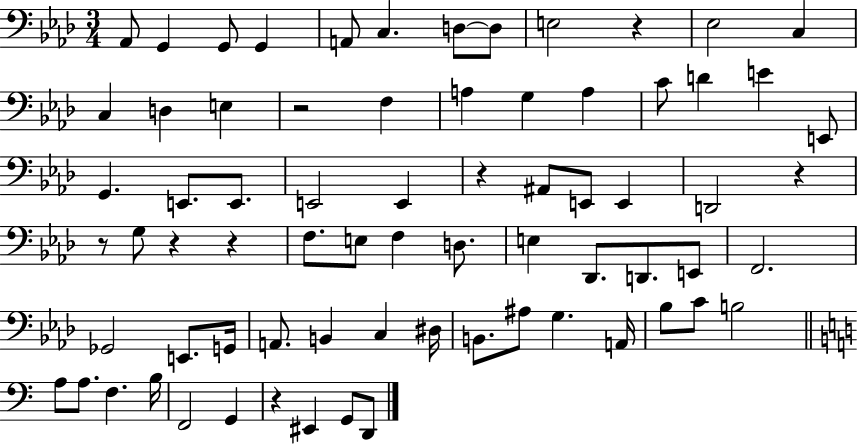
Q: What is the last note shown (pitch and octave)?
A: D2